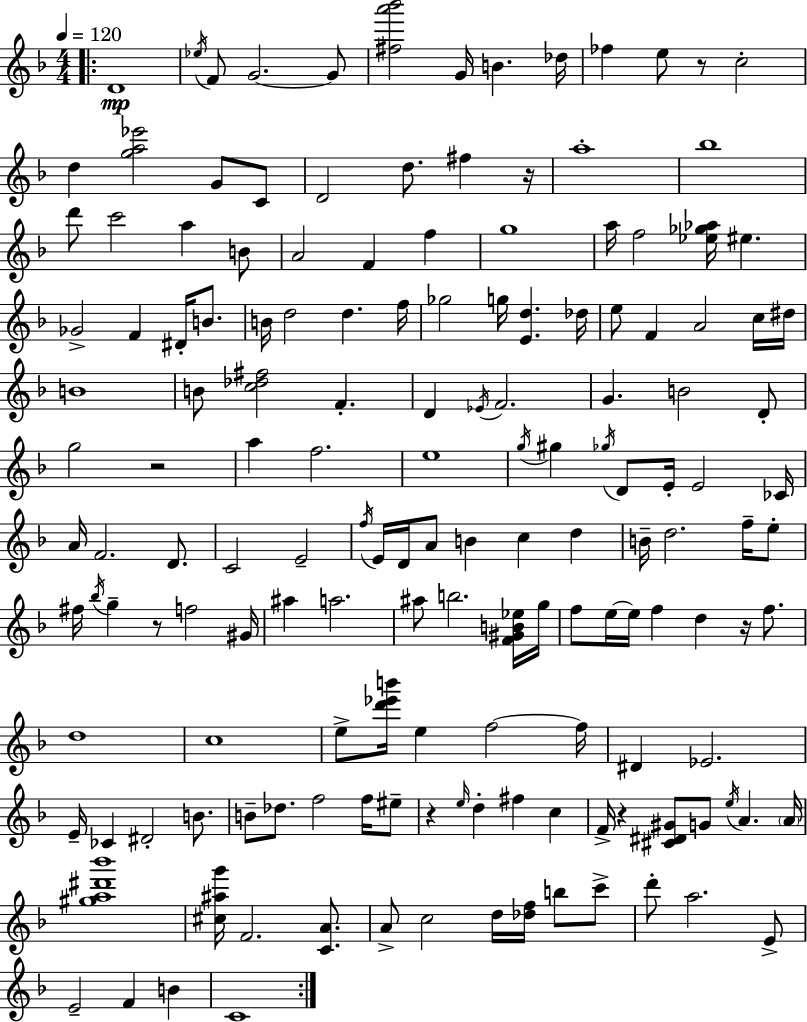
D4/w {Eb5/s} F4/e G4/h. G4/e [F#5,A6,Bb6]/h G4/s B4/q. Db5/s Fb5/q E5/e R/e C5/h D5/q [G5,A5,Eb6]/h G4/e C4/e D4/h D5/e. F#5/q R/s A5/w Bb5/w D6/e C6/h A5/q B4/e A4/h F4/q F5/q G5/w A5/s F5/h [Eb5,Gb5,Ab5]/s E#5/q. Gb4/h F4/q D#4/s B4/e. B4/s D5/h D5/q. F5/s Gb5/h G5/s [E4,D5]/q. Db5/s E5/e F4/q A4/h C5/s D#5/s B4/w B4/e [C5,Db5,F#5]/h F4/q. D4/q {Eb4/s} F4/h. G4/q. B4/h D4/e G5/h R/h A5/q F5/h. E5/w {G5/s} G#5/q {Gb5/s} D4/e E4/s E4/h Cb4/s A4/s F4/h. D4/e. C4/h E4/h {F5/s} E4/s D4/s A4/e B4/q C5/q D5/q B4/s D5/h. F5/s E5/e F#5/s {Bb5/s} G5/q R/e F5/h G#4/s A#5/q A5/h. A#5/e B5/h. [F4,G#4,B4,Eb5]/s G5/s F5/e E5/s E5/s F5/q D5/q R/s F5/e. D5/w C5/w E5/e [D6,Eb6,B6]/s E5/q F5/h F5/s D#4/q Eb4/h. E4/s Cb4/q D#4/h B4/e. B4/e Db5/e. F5/h F5/s E#5/e R/q {E5/s} D5/q F#5/q C5/q F4/s R/q [C#4,D#4,G#4]/e G4/e {E5/s} A4/q. A4/s [G#5,A5,D#6,Bb6]/w [C#5,A#5,G6]/s F4/h. [C4,A4]/e. A4/e C5/h D5/s [Db5,F5]/s B5/e C6/e D6/e A5/h. E4/e E4/h F4/q B4/q C4/w